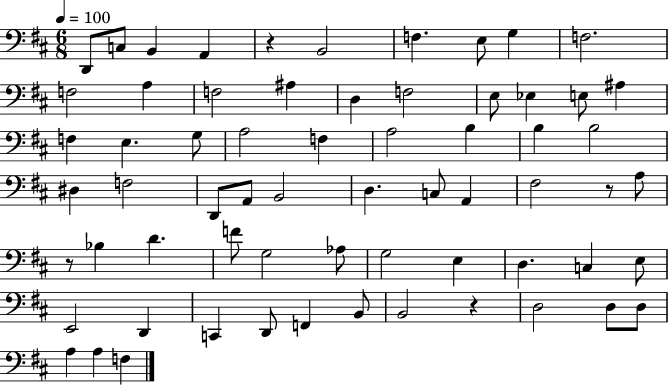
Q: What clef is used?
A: bass